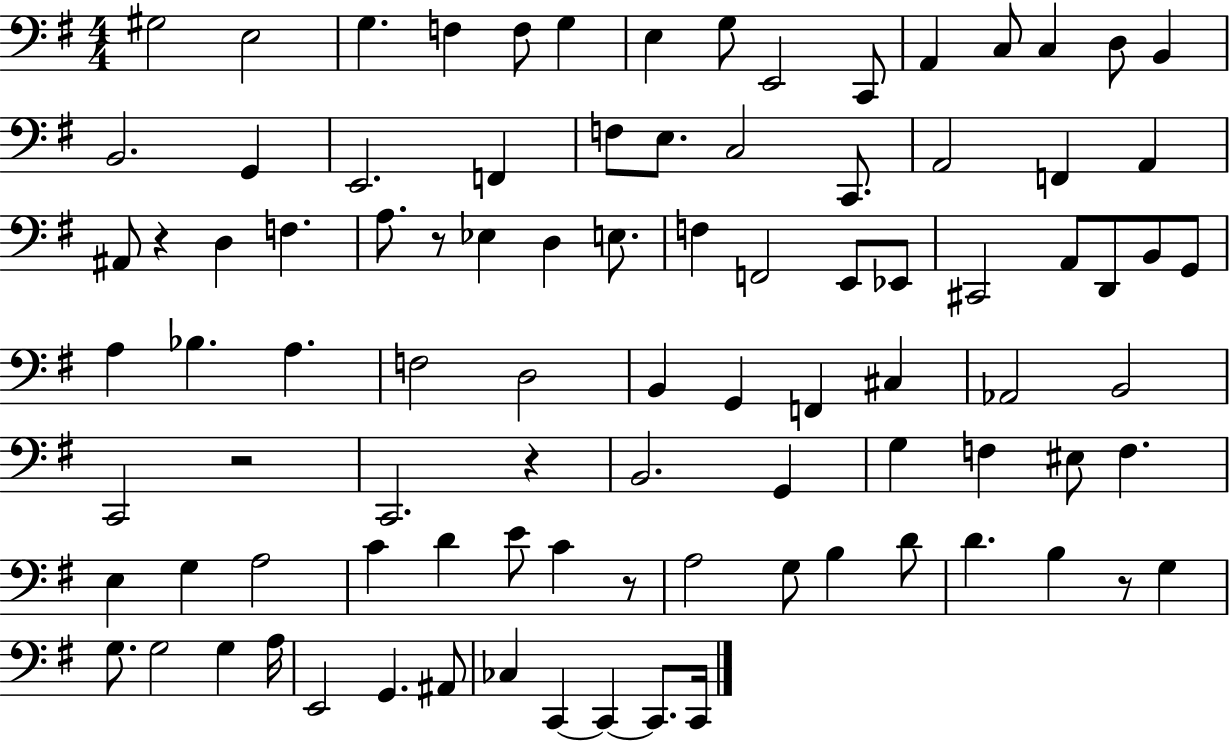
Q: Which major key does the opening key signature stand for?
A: G major